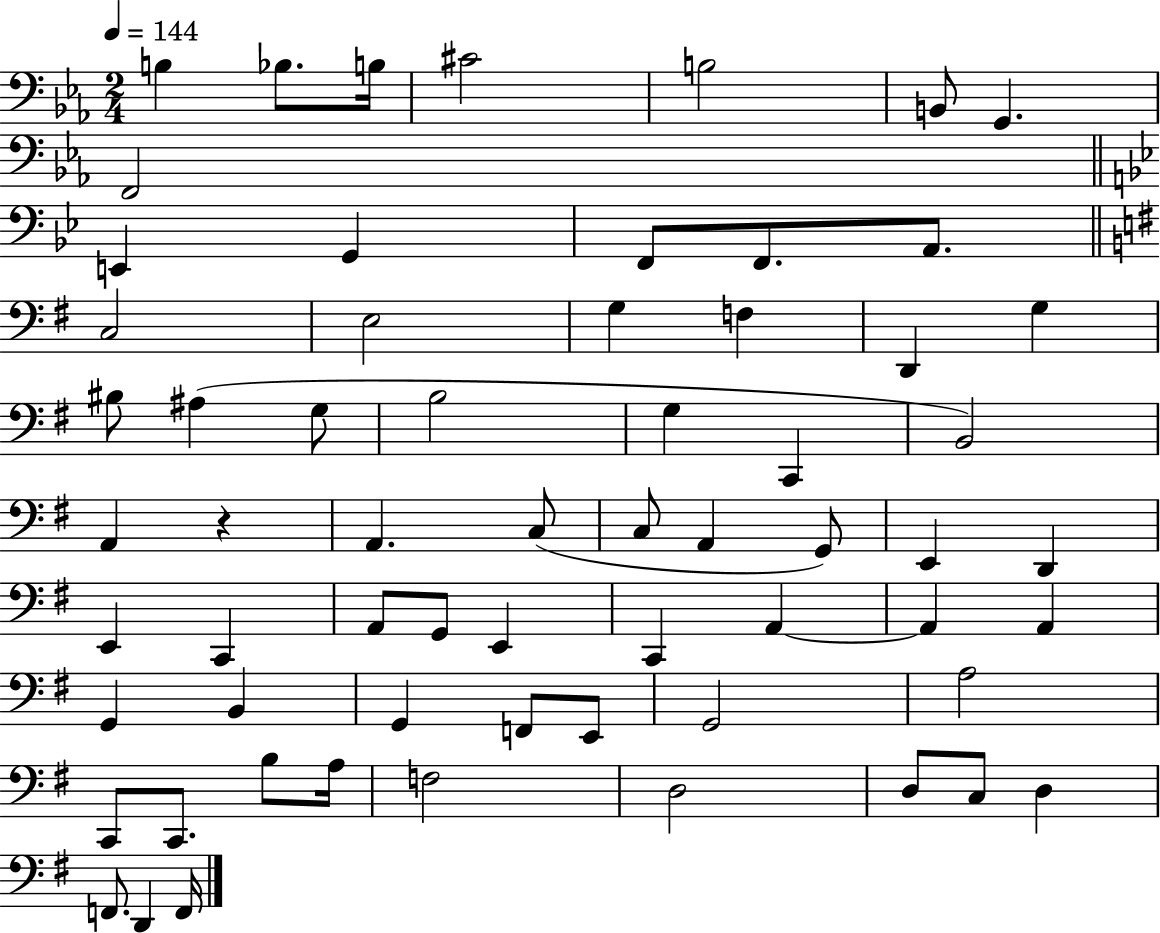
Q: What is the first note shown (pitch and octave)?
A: B3